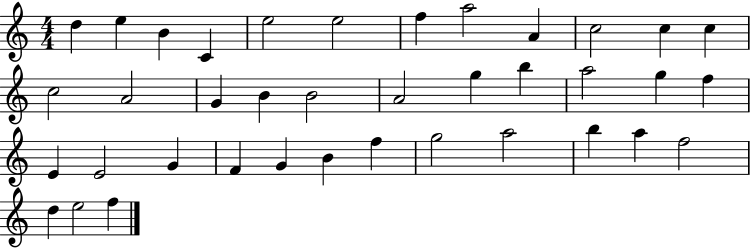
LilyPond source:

{
  \clef treble
  \numericTimeSignature
  \time 4/4
  \key c \major
  d''4 e''4 b'4 c'4 | e''2 e''2 | f''4 a''2 a'4 | c''2 c''4 c''4 | \break c''2 a'2 | g'4 b'4 b'2 | a'2 g''4 b''4 | a''2 g''4 f''4 | \break e'4 e'2 g'4 | f'4 g'4 b'4 f''4 | g''2 a''2 | b''4 a''4 f''2 | \break d''4 e''2 f''4 | \bar "|."
}